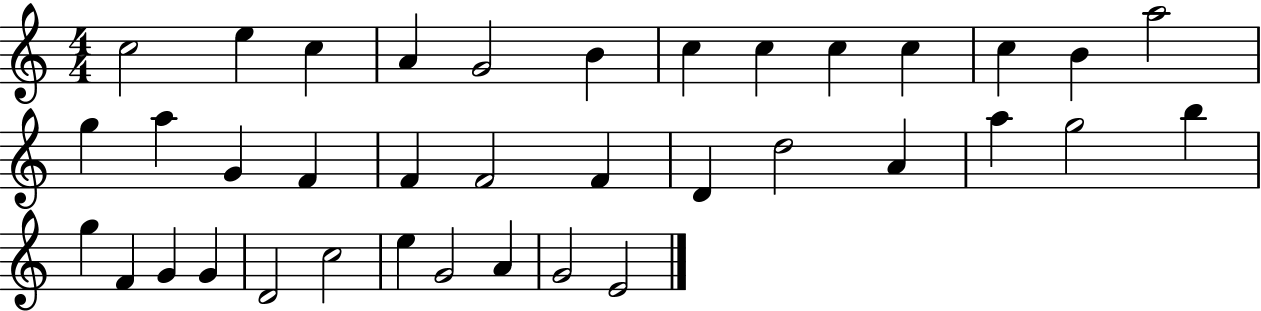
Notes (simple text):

C5/h E5/q C5/q A4/q G4/h B4/q C5/q C5/q C5/q C5/q C5/q B4/q A5/h G5/q A5/q G4/q F4/q F4/q F4/h F4/q D4/q D5/h A4/q A5/q G5/h B5/q G5/q F4/q G4/q G4/q D4/h C5/h E5/q G4/h A4/q G4/h E4/h